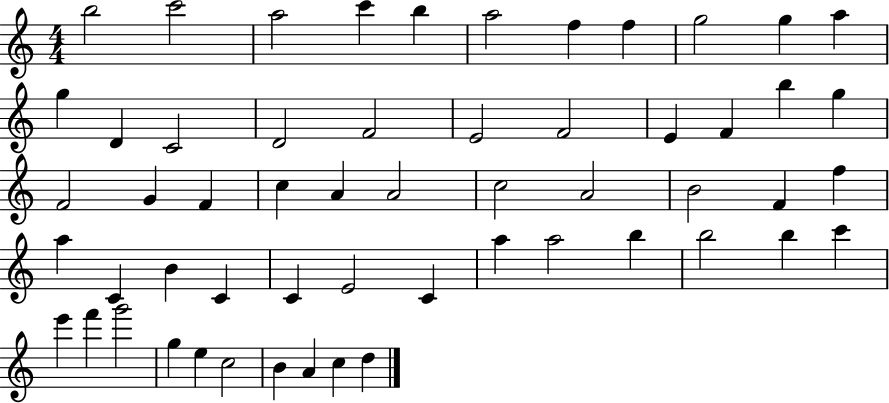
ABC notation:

X:1
T:
M:4/4
L:1/8
K:C
b4 c'4 | a4 c'2 b2 | a4 f2 f2 | g4 g2 a2 |
g2 D2 C4 | D4 F4 | E4 F4 | E2 F2 b2 g2 |
F4 G2 F2 | c2 A2 A4 | c4 A4 | B4 F2 f2 |
a2 C2 B2 C2 | C2 E4 C2 | a2 a4 b2 | b4 b2 c'2 |
e'2 f'2 g'4 | g2 e2 c4 | B2 A2 c2 d2 |]